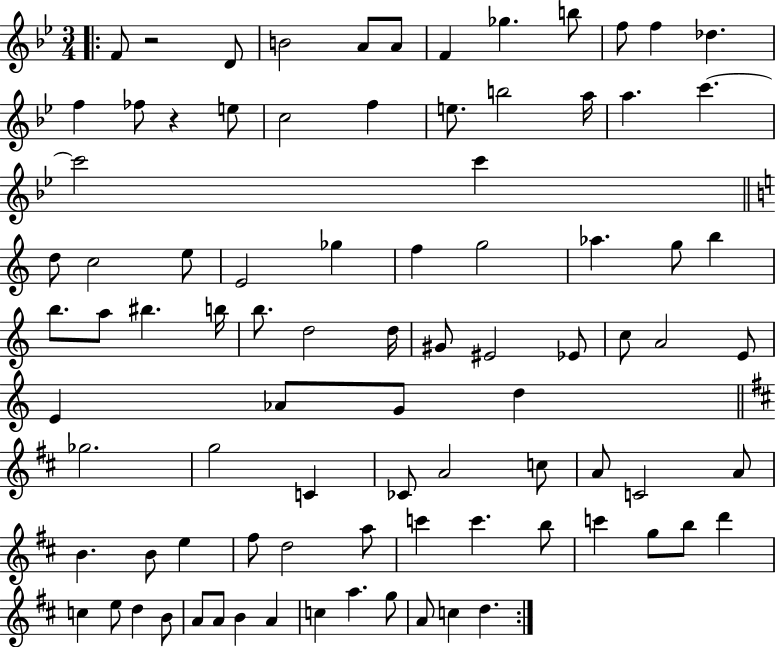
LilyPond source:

{
  \clef treble
  \numericTimeSignature
  \time 3/4
  \key bes \major
  \repeat volta 2 { \bar ".|:" f'8 r2 d'8 | b'2 a'8 a'8 | f'4 ges''4. b''8 | f''8 f''4 des''4. | \break f''4 fes''8 r4 e''8 | c''2 f''4 | e''8. b''2 a''16 | a''4. c'''4.~ | \break c'''2 c'''4 | \bar "||" \break \key c \major d''8 c''2 e''8 | e'2 ges''4 | f''4 g''2 | aes''4. g''8 b''4 | \break b''8. a''8 bis''4. b''16 | b''8. d''2 d''16 | gis'8 eis'2 ees'8 | c''8 a'2 e'8 | \break e'4 aes'8 g'8 d''4 | \bar "||" \break \key d \major ges''2. | g''2 c'4 | ces'8 a'2 c''8 | a'8 c'2 a'8 | \break b'4. b'8 e''4 | fis''8 d''2 a''8 | c'''4 c'''4. b''8 | c'''4 g''8 b''8 d'''4 | \break c''4 e''8 d''4 b'8 | a'8 a'8 b'4 a'4 | c''4 a''4. g''8 | a'8 c''4 d''4. | \break }
}